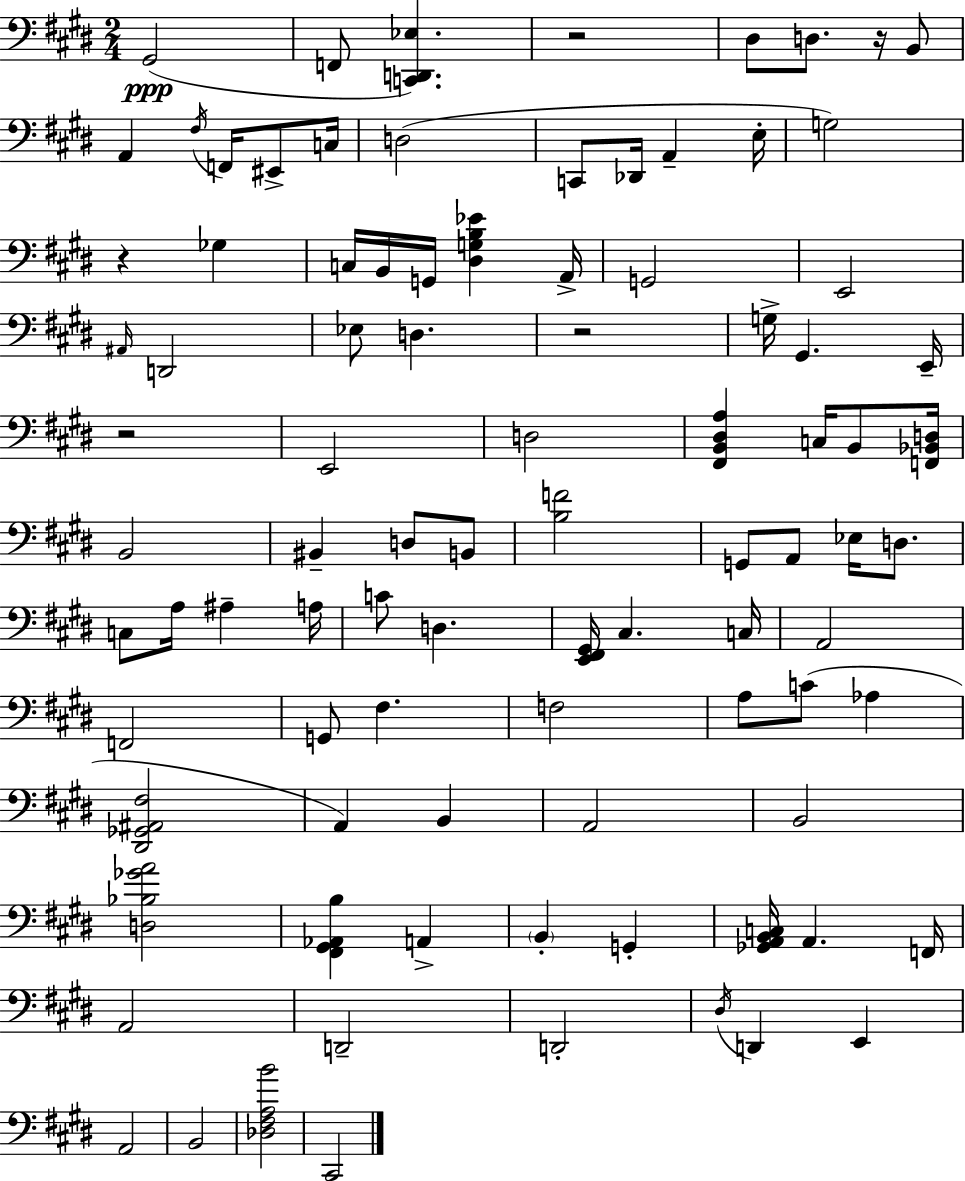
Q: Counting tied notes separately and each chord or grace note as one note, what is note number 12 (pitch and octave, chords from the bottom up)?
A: D3